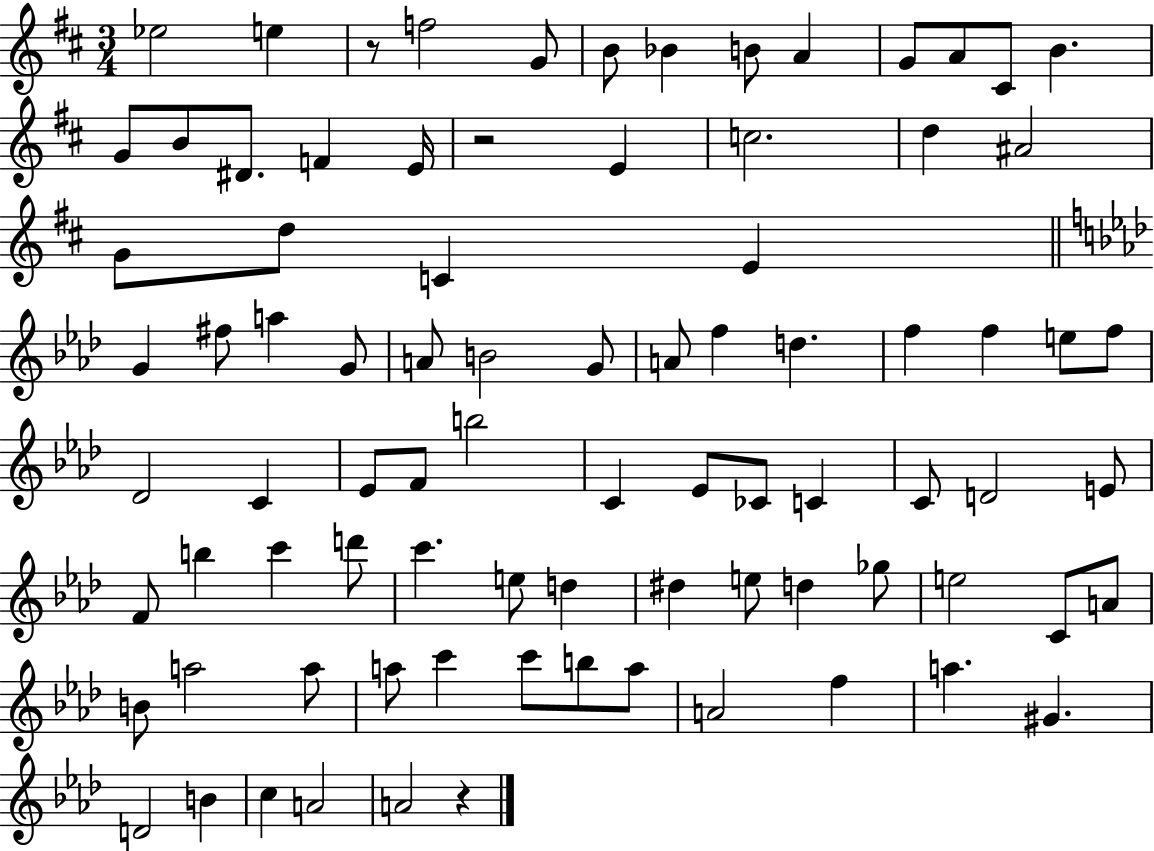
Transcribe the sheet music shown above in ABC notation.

X:1
T:
M:3/4
L:1/8
K:D
_e4 =e2 | z =f4 G | B _B2 =B A2 | G A C B3 |
G B ^D3/2 =F2 E/2 | z4 E2 | =c6 | d2 ^A4 |
G d =C2 E2 ||
K:Ab
G2 ^f =a2 G | =A =B4 G | =A f2 =d3 | f2 f2 =e f |
D4 C2 | E F =b4 | C2 E _C =C2 | C =D4 =E |
F =b2 c'2 =d' | c'3 =e =d2 | ^d2 =e =d2 _g | =e4 C =A |
=B =a4 =a | =a c'2 c' =b =a | =A4 f2 | =a3 ^G3 |
=D4 =B2 | c2 =A4 | =A4 z2 |]